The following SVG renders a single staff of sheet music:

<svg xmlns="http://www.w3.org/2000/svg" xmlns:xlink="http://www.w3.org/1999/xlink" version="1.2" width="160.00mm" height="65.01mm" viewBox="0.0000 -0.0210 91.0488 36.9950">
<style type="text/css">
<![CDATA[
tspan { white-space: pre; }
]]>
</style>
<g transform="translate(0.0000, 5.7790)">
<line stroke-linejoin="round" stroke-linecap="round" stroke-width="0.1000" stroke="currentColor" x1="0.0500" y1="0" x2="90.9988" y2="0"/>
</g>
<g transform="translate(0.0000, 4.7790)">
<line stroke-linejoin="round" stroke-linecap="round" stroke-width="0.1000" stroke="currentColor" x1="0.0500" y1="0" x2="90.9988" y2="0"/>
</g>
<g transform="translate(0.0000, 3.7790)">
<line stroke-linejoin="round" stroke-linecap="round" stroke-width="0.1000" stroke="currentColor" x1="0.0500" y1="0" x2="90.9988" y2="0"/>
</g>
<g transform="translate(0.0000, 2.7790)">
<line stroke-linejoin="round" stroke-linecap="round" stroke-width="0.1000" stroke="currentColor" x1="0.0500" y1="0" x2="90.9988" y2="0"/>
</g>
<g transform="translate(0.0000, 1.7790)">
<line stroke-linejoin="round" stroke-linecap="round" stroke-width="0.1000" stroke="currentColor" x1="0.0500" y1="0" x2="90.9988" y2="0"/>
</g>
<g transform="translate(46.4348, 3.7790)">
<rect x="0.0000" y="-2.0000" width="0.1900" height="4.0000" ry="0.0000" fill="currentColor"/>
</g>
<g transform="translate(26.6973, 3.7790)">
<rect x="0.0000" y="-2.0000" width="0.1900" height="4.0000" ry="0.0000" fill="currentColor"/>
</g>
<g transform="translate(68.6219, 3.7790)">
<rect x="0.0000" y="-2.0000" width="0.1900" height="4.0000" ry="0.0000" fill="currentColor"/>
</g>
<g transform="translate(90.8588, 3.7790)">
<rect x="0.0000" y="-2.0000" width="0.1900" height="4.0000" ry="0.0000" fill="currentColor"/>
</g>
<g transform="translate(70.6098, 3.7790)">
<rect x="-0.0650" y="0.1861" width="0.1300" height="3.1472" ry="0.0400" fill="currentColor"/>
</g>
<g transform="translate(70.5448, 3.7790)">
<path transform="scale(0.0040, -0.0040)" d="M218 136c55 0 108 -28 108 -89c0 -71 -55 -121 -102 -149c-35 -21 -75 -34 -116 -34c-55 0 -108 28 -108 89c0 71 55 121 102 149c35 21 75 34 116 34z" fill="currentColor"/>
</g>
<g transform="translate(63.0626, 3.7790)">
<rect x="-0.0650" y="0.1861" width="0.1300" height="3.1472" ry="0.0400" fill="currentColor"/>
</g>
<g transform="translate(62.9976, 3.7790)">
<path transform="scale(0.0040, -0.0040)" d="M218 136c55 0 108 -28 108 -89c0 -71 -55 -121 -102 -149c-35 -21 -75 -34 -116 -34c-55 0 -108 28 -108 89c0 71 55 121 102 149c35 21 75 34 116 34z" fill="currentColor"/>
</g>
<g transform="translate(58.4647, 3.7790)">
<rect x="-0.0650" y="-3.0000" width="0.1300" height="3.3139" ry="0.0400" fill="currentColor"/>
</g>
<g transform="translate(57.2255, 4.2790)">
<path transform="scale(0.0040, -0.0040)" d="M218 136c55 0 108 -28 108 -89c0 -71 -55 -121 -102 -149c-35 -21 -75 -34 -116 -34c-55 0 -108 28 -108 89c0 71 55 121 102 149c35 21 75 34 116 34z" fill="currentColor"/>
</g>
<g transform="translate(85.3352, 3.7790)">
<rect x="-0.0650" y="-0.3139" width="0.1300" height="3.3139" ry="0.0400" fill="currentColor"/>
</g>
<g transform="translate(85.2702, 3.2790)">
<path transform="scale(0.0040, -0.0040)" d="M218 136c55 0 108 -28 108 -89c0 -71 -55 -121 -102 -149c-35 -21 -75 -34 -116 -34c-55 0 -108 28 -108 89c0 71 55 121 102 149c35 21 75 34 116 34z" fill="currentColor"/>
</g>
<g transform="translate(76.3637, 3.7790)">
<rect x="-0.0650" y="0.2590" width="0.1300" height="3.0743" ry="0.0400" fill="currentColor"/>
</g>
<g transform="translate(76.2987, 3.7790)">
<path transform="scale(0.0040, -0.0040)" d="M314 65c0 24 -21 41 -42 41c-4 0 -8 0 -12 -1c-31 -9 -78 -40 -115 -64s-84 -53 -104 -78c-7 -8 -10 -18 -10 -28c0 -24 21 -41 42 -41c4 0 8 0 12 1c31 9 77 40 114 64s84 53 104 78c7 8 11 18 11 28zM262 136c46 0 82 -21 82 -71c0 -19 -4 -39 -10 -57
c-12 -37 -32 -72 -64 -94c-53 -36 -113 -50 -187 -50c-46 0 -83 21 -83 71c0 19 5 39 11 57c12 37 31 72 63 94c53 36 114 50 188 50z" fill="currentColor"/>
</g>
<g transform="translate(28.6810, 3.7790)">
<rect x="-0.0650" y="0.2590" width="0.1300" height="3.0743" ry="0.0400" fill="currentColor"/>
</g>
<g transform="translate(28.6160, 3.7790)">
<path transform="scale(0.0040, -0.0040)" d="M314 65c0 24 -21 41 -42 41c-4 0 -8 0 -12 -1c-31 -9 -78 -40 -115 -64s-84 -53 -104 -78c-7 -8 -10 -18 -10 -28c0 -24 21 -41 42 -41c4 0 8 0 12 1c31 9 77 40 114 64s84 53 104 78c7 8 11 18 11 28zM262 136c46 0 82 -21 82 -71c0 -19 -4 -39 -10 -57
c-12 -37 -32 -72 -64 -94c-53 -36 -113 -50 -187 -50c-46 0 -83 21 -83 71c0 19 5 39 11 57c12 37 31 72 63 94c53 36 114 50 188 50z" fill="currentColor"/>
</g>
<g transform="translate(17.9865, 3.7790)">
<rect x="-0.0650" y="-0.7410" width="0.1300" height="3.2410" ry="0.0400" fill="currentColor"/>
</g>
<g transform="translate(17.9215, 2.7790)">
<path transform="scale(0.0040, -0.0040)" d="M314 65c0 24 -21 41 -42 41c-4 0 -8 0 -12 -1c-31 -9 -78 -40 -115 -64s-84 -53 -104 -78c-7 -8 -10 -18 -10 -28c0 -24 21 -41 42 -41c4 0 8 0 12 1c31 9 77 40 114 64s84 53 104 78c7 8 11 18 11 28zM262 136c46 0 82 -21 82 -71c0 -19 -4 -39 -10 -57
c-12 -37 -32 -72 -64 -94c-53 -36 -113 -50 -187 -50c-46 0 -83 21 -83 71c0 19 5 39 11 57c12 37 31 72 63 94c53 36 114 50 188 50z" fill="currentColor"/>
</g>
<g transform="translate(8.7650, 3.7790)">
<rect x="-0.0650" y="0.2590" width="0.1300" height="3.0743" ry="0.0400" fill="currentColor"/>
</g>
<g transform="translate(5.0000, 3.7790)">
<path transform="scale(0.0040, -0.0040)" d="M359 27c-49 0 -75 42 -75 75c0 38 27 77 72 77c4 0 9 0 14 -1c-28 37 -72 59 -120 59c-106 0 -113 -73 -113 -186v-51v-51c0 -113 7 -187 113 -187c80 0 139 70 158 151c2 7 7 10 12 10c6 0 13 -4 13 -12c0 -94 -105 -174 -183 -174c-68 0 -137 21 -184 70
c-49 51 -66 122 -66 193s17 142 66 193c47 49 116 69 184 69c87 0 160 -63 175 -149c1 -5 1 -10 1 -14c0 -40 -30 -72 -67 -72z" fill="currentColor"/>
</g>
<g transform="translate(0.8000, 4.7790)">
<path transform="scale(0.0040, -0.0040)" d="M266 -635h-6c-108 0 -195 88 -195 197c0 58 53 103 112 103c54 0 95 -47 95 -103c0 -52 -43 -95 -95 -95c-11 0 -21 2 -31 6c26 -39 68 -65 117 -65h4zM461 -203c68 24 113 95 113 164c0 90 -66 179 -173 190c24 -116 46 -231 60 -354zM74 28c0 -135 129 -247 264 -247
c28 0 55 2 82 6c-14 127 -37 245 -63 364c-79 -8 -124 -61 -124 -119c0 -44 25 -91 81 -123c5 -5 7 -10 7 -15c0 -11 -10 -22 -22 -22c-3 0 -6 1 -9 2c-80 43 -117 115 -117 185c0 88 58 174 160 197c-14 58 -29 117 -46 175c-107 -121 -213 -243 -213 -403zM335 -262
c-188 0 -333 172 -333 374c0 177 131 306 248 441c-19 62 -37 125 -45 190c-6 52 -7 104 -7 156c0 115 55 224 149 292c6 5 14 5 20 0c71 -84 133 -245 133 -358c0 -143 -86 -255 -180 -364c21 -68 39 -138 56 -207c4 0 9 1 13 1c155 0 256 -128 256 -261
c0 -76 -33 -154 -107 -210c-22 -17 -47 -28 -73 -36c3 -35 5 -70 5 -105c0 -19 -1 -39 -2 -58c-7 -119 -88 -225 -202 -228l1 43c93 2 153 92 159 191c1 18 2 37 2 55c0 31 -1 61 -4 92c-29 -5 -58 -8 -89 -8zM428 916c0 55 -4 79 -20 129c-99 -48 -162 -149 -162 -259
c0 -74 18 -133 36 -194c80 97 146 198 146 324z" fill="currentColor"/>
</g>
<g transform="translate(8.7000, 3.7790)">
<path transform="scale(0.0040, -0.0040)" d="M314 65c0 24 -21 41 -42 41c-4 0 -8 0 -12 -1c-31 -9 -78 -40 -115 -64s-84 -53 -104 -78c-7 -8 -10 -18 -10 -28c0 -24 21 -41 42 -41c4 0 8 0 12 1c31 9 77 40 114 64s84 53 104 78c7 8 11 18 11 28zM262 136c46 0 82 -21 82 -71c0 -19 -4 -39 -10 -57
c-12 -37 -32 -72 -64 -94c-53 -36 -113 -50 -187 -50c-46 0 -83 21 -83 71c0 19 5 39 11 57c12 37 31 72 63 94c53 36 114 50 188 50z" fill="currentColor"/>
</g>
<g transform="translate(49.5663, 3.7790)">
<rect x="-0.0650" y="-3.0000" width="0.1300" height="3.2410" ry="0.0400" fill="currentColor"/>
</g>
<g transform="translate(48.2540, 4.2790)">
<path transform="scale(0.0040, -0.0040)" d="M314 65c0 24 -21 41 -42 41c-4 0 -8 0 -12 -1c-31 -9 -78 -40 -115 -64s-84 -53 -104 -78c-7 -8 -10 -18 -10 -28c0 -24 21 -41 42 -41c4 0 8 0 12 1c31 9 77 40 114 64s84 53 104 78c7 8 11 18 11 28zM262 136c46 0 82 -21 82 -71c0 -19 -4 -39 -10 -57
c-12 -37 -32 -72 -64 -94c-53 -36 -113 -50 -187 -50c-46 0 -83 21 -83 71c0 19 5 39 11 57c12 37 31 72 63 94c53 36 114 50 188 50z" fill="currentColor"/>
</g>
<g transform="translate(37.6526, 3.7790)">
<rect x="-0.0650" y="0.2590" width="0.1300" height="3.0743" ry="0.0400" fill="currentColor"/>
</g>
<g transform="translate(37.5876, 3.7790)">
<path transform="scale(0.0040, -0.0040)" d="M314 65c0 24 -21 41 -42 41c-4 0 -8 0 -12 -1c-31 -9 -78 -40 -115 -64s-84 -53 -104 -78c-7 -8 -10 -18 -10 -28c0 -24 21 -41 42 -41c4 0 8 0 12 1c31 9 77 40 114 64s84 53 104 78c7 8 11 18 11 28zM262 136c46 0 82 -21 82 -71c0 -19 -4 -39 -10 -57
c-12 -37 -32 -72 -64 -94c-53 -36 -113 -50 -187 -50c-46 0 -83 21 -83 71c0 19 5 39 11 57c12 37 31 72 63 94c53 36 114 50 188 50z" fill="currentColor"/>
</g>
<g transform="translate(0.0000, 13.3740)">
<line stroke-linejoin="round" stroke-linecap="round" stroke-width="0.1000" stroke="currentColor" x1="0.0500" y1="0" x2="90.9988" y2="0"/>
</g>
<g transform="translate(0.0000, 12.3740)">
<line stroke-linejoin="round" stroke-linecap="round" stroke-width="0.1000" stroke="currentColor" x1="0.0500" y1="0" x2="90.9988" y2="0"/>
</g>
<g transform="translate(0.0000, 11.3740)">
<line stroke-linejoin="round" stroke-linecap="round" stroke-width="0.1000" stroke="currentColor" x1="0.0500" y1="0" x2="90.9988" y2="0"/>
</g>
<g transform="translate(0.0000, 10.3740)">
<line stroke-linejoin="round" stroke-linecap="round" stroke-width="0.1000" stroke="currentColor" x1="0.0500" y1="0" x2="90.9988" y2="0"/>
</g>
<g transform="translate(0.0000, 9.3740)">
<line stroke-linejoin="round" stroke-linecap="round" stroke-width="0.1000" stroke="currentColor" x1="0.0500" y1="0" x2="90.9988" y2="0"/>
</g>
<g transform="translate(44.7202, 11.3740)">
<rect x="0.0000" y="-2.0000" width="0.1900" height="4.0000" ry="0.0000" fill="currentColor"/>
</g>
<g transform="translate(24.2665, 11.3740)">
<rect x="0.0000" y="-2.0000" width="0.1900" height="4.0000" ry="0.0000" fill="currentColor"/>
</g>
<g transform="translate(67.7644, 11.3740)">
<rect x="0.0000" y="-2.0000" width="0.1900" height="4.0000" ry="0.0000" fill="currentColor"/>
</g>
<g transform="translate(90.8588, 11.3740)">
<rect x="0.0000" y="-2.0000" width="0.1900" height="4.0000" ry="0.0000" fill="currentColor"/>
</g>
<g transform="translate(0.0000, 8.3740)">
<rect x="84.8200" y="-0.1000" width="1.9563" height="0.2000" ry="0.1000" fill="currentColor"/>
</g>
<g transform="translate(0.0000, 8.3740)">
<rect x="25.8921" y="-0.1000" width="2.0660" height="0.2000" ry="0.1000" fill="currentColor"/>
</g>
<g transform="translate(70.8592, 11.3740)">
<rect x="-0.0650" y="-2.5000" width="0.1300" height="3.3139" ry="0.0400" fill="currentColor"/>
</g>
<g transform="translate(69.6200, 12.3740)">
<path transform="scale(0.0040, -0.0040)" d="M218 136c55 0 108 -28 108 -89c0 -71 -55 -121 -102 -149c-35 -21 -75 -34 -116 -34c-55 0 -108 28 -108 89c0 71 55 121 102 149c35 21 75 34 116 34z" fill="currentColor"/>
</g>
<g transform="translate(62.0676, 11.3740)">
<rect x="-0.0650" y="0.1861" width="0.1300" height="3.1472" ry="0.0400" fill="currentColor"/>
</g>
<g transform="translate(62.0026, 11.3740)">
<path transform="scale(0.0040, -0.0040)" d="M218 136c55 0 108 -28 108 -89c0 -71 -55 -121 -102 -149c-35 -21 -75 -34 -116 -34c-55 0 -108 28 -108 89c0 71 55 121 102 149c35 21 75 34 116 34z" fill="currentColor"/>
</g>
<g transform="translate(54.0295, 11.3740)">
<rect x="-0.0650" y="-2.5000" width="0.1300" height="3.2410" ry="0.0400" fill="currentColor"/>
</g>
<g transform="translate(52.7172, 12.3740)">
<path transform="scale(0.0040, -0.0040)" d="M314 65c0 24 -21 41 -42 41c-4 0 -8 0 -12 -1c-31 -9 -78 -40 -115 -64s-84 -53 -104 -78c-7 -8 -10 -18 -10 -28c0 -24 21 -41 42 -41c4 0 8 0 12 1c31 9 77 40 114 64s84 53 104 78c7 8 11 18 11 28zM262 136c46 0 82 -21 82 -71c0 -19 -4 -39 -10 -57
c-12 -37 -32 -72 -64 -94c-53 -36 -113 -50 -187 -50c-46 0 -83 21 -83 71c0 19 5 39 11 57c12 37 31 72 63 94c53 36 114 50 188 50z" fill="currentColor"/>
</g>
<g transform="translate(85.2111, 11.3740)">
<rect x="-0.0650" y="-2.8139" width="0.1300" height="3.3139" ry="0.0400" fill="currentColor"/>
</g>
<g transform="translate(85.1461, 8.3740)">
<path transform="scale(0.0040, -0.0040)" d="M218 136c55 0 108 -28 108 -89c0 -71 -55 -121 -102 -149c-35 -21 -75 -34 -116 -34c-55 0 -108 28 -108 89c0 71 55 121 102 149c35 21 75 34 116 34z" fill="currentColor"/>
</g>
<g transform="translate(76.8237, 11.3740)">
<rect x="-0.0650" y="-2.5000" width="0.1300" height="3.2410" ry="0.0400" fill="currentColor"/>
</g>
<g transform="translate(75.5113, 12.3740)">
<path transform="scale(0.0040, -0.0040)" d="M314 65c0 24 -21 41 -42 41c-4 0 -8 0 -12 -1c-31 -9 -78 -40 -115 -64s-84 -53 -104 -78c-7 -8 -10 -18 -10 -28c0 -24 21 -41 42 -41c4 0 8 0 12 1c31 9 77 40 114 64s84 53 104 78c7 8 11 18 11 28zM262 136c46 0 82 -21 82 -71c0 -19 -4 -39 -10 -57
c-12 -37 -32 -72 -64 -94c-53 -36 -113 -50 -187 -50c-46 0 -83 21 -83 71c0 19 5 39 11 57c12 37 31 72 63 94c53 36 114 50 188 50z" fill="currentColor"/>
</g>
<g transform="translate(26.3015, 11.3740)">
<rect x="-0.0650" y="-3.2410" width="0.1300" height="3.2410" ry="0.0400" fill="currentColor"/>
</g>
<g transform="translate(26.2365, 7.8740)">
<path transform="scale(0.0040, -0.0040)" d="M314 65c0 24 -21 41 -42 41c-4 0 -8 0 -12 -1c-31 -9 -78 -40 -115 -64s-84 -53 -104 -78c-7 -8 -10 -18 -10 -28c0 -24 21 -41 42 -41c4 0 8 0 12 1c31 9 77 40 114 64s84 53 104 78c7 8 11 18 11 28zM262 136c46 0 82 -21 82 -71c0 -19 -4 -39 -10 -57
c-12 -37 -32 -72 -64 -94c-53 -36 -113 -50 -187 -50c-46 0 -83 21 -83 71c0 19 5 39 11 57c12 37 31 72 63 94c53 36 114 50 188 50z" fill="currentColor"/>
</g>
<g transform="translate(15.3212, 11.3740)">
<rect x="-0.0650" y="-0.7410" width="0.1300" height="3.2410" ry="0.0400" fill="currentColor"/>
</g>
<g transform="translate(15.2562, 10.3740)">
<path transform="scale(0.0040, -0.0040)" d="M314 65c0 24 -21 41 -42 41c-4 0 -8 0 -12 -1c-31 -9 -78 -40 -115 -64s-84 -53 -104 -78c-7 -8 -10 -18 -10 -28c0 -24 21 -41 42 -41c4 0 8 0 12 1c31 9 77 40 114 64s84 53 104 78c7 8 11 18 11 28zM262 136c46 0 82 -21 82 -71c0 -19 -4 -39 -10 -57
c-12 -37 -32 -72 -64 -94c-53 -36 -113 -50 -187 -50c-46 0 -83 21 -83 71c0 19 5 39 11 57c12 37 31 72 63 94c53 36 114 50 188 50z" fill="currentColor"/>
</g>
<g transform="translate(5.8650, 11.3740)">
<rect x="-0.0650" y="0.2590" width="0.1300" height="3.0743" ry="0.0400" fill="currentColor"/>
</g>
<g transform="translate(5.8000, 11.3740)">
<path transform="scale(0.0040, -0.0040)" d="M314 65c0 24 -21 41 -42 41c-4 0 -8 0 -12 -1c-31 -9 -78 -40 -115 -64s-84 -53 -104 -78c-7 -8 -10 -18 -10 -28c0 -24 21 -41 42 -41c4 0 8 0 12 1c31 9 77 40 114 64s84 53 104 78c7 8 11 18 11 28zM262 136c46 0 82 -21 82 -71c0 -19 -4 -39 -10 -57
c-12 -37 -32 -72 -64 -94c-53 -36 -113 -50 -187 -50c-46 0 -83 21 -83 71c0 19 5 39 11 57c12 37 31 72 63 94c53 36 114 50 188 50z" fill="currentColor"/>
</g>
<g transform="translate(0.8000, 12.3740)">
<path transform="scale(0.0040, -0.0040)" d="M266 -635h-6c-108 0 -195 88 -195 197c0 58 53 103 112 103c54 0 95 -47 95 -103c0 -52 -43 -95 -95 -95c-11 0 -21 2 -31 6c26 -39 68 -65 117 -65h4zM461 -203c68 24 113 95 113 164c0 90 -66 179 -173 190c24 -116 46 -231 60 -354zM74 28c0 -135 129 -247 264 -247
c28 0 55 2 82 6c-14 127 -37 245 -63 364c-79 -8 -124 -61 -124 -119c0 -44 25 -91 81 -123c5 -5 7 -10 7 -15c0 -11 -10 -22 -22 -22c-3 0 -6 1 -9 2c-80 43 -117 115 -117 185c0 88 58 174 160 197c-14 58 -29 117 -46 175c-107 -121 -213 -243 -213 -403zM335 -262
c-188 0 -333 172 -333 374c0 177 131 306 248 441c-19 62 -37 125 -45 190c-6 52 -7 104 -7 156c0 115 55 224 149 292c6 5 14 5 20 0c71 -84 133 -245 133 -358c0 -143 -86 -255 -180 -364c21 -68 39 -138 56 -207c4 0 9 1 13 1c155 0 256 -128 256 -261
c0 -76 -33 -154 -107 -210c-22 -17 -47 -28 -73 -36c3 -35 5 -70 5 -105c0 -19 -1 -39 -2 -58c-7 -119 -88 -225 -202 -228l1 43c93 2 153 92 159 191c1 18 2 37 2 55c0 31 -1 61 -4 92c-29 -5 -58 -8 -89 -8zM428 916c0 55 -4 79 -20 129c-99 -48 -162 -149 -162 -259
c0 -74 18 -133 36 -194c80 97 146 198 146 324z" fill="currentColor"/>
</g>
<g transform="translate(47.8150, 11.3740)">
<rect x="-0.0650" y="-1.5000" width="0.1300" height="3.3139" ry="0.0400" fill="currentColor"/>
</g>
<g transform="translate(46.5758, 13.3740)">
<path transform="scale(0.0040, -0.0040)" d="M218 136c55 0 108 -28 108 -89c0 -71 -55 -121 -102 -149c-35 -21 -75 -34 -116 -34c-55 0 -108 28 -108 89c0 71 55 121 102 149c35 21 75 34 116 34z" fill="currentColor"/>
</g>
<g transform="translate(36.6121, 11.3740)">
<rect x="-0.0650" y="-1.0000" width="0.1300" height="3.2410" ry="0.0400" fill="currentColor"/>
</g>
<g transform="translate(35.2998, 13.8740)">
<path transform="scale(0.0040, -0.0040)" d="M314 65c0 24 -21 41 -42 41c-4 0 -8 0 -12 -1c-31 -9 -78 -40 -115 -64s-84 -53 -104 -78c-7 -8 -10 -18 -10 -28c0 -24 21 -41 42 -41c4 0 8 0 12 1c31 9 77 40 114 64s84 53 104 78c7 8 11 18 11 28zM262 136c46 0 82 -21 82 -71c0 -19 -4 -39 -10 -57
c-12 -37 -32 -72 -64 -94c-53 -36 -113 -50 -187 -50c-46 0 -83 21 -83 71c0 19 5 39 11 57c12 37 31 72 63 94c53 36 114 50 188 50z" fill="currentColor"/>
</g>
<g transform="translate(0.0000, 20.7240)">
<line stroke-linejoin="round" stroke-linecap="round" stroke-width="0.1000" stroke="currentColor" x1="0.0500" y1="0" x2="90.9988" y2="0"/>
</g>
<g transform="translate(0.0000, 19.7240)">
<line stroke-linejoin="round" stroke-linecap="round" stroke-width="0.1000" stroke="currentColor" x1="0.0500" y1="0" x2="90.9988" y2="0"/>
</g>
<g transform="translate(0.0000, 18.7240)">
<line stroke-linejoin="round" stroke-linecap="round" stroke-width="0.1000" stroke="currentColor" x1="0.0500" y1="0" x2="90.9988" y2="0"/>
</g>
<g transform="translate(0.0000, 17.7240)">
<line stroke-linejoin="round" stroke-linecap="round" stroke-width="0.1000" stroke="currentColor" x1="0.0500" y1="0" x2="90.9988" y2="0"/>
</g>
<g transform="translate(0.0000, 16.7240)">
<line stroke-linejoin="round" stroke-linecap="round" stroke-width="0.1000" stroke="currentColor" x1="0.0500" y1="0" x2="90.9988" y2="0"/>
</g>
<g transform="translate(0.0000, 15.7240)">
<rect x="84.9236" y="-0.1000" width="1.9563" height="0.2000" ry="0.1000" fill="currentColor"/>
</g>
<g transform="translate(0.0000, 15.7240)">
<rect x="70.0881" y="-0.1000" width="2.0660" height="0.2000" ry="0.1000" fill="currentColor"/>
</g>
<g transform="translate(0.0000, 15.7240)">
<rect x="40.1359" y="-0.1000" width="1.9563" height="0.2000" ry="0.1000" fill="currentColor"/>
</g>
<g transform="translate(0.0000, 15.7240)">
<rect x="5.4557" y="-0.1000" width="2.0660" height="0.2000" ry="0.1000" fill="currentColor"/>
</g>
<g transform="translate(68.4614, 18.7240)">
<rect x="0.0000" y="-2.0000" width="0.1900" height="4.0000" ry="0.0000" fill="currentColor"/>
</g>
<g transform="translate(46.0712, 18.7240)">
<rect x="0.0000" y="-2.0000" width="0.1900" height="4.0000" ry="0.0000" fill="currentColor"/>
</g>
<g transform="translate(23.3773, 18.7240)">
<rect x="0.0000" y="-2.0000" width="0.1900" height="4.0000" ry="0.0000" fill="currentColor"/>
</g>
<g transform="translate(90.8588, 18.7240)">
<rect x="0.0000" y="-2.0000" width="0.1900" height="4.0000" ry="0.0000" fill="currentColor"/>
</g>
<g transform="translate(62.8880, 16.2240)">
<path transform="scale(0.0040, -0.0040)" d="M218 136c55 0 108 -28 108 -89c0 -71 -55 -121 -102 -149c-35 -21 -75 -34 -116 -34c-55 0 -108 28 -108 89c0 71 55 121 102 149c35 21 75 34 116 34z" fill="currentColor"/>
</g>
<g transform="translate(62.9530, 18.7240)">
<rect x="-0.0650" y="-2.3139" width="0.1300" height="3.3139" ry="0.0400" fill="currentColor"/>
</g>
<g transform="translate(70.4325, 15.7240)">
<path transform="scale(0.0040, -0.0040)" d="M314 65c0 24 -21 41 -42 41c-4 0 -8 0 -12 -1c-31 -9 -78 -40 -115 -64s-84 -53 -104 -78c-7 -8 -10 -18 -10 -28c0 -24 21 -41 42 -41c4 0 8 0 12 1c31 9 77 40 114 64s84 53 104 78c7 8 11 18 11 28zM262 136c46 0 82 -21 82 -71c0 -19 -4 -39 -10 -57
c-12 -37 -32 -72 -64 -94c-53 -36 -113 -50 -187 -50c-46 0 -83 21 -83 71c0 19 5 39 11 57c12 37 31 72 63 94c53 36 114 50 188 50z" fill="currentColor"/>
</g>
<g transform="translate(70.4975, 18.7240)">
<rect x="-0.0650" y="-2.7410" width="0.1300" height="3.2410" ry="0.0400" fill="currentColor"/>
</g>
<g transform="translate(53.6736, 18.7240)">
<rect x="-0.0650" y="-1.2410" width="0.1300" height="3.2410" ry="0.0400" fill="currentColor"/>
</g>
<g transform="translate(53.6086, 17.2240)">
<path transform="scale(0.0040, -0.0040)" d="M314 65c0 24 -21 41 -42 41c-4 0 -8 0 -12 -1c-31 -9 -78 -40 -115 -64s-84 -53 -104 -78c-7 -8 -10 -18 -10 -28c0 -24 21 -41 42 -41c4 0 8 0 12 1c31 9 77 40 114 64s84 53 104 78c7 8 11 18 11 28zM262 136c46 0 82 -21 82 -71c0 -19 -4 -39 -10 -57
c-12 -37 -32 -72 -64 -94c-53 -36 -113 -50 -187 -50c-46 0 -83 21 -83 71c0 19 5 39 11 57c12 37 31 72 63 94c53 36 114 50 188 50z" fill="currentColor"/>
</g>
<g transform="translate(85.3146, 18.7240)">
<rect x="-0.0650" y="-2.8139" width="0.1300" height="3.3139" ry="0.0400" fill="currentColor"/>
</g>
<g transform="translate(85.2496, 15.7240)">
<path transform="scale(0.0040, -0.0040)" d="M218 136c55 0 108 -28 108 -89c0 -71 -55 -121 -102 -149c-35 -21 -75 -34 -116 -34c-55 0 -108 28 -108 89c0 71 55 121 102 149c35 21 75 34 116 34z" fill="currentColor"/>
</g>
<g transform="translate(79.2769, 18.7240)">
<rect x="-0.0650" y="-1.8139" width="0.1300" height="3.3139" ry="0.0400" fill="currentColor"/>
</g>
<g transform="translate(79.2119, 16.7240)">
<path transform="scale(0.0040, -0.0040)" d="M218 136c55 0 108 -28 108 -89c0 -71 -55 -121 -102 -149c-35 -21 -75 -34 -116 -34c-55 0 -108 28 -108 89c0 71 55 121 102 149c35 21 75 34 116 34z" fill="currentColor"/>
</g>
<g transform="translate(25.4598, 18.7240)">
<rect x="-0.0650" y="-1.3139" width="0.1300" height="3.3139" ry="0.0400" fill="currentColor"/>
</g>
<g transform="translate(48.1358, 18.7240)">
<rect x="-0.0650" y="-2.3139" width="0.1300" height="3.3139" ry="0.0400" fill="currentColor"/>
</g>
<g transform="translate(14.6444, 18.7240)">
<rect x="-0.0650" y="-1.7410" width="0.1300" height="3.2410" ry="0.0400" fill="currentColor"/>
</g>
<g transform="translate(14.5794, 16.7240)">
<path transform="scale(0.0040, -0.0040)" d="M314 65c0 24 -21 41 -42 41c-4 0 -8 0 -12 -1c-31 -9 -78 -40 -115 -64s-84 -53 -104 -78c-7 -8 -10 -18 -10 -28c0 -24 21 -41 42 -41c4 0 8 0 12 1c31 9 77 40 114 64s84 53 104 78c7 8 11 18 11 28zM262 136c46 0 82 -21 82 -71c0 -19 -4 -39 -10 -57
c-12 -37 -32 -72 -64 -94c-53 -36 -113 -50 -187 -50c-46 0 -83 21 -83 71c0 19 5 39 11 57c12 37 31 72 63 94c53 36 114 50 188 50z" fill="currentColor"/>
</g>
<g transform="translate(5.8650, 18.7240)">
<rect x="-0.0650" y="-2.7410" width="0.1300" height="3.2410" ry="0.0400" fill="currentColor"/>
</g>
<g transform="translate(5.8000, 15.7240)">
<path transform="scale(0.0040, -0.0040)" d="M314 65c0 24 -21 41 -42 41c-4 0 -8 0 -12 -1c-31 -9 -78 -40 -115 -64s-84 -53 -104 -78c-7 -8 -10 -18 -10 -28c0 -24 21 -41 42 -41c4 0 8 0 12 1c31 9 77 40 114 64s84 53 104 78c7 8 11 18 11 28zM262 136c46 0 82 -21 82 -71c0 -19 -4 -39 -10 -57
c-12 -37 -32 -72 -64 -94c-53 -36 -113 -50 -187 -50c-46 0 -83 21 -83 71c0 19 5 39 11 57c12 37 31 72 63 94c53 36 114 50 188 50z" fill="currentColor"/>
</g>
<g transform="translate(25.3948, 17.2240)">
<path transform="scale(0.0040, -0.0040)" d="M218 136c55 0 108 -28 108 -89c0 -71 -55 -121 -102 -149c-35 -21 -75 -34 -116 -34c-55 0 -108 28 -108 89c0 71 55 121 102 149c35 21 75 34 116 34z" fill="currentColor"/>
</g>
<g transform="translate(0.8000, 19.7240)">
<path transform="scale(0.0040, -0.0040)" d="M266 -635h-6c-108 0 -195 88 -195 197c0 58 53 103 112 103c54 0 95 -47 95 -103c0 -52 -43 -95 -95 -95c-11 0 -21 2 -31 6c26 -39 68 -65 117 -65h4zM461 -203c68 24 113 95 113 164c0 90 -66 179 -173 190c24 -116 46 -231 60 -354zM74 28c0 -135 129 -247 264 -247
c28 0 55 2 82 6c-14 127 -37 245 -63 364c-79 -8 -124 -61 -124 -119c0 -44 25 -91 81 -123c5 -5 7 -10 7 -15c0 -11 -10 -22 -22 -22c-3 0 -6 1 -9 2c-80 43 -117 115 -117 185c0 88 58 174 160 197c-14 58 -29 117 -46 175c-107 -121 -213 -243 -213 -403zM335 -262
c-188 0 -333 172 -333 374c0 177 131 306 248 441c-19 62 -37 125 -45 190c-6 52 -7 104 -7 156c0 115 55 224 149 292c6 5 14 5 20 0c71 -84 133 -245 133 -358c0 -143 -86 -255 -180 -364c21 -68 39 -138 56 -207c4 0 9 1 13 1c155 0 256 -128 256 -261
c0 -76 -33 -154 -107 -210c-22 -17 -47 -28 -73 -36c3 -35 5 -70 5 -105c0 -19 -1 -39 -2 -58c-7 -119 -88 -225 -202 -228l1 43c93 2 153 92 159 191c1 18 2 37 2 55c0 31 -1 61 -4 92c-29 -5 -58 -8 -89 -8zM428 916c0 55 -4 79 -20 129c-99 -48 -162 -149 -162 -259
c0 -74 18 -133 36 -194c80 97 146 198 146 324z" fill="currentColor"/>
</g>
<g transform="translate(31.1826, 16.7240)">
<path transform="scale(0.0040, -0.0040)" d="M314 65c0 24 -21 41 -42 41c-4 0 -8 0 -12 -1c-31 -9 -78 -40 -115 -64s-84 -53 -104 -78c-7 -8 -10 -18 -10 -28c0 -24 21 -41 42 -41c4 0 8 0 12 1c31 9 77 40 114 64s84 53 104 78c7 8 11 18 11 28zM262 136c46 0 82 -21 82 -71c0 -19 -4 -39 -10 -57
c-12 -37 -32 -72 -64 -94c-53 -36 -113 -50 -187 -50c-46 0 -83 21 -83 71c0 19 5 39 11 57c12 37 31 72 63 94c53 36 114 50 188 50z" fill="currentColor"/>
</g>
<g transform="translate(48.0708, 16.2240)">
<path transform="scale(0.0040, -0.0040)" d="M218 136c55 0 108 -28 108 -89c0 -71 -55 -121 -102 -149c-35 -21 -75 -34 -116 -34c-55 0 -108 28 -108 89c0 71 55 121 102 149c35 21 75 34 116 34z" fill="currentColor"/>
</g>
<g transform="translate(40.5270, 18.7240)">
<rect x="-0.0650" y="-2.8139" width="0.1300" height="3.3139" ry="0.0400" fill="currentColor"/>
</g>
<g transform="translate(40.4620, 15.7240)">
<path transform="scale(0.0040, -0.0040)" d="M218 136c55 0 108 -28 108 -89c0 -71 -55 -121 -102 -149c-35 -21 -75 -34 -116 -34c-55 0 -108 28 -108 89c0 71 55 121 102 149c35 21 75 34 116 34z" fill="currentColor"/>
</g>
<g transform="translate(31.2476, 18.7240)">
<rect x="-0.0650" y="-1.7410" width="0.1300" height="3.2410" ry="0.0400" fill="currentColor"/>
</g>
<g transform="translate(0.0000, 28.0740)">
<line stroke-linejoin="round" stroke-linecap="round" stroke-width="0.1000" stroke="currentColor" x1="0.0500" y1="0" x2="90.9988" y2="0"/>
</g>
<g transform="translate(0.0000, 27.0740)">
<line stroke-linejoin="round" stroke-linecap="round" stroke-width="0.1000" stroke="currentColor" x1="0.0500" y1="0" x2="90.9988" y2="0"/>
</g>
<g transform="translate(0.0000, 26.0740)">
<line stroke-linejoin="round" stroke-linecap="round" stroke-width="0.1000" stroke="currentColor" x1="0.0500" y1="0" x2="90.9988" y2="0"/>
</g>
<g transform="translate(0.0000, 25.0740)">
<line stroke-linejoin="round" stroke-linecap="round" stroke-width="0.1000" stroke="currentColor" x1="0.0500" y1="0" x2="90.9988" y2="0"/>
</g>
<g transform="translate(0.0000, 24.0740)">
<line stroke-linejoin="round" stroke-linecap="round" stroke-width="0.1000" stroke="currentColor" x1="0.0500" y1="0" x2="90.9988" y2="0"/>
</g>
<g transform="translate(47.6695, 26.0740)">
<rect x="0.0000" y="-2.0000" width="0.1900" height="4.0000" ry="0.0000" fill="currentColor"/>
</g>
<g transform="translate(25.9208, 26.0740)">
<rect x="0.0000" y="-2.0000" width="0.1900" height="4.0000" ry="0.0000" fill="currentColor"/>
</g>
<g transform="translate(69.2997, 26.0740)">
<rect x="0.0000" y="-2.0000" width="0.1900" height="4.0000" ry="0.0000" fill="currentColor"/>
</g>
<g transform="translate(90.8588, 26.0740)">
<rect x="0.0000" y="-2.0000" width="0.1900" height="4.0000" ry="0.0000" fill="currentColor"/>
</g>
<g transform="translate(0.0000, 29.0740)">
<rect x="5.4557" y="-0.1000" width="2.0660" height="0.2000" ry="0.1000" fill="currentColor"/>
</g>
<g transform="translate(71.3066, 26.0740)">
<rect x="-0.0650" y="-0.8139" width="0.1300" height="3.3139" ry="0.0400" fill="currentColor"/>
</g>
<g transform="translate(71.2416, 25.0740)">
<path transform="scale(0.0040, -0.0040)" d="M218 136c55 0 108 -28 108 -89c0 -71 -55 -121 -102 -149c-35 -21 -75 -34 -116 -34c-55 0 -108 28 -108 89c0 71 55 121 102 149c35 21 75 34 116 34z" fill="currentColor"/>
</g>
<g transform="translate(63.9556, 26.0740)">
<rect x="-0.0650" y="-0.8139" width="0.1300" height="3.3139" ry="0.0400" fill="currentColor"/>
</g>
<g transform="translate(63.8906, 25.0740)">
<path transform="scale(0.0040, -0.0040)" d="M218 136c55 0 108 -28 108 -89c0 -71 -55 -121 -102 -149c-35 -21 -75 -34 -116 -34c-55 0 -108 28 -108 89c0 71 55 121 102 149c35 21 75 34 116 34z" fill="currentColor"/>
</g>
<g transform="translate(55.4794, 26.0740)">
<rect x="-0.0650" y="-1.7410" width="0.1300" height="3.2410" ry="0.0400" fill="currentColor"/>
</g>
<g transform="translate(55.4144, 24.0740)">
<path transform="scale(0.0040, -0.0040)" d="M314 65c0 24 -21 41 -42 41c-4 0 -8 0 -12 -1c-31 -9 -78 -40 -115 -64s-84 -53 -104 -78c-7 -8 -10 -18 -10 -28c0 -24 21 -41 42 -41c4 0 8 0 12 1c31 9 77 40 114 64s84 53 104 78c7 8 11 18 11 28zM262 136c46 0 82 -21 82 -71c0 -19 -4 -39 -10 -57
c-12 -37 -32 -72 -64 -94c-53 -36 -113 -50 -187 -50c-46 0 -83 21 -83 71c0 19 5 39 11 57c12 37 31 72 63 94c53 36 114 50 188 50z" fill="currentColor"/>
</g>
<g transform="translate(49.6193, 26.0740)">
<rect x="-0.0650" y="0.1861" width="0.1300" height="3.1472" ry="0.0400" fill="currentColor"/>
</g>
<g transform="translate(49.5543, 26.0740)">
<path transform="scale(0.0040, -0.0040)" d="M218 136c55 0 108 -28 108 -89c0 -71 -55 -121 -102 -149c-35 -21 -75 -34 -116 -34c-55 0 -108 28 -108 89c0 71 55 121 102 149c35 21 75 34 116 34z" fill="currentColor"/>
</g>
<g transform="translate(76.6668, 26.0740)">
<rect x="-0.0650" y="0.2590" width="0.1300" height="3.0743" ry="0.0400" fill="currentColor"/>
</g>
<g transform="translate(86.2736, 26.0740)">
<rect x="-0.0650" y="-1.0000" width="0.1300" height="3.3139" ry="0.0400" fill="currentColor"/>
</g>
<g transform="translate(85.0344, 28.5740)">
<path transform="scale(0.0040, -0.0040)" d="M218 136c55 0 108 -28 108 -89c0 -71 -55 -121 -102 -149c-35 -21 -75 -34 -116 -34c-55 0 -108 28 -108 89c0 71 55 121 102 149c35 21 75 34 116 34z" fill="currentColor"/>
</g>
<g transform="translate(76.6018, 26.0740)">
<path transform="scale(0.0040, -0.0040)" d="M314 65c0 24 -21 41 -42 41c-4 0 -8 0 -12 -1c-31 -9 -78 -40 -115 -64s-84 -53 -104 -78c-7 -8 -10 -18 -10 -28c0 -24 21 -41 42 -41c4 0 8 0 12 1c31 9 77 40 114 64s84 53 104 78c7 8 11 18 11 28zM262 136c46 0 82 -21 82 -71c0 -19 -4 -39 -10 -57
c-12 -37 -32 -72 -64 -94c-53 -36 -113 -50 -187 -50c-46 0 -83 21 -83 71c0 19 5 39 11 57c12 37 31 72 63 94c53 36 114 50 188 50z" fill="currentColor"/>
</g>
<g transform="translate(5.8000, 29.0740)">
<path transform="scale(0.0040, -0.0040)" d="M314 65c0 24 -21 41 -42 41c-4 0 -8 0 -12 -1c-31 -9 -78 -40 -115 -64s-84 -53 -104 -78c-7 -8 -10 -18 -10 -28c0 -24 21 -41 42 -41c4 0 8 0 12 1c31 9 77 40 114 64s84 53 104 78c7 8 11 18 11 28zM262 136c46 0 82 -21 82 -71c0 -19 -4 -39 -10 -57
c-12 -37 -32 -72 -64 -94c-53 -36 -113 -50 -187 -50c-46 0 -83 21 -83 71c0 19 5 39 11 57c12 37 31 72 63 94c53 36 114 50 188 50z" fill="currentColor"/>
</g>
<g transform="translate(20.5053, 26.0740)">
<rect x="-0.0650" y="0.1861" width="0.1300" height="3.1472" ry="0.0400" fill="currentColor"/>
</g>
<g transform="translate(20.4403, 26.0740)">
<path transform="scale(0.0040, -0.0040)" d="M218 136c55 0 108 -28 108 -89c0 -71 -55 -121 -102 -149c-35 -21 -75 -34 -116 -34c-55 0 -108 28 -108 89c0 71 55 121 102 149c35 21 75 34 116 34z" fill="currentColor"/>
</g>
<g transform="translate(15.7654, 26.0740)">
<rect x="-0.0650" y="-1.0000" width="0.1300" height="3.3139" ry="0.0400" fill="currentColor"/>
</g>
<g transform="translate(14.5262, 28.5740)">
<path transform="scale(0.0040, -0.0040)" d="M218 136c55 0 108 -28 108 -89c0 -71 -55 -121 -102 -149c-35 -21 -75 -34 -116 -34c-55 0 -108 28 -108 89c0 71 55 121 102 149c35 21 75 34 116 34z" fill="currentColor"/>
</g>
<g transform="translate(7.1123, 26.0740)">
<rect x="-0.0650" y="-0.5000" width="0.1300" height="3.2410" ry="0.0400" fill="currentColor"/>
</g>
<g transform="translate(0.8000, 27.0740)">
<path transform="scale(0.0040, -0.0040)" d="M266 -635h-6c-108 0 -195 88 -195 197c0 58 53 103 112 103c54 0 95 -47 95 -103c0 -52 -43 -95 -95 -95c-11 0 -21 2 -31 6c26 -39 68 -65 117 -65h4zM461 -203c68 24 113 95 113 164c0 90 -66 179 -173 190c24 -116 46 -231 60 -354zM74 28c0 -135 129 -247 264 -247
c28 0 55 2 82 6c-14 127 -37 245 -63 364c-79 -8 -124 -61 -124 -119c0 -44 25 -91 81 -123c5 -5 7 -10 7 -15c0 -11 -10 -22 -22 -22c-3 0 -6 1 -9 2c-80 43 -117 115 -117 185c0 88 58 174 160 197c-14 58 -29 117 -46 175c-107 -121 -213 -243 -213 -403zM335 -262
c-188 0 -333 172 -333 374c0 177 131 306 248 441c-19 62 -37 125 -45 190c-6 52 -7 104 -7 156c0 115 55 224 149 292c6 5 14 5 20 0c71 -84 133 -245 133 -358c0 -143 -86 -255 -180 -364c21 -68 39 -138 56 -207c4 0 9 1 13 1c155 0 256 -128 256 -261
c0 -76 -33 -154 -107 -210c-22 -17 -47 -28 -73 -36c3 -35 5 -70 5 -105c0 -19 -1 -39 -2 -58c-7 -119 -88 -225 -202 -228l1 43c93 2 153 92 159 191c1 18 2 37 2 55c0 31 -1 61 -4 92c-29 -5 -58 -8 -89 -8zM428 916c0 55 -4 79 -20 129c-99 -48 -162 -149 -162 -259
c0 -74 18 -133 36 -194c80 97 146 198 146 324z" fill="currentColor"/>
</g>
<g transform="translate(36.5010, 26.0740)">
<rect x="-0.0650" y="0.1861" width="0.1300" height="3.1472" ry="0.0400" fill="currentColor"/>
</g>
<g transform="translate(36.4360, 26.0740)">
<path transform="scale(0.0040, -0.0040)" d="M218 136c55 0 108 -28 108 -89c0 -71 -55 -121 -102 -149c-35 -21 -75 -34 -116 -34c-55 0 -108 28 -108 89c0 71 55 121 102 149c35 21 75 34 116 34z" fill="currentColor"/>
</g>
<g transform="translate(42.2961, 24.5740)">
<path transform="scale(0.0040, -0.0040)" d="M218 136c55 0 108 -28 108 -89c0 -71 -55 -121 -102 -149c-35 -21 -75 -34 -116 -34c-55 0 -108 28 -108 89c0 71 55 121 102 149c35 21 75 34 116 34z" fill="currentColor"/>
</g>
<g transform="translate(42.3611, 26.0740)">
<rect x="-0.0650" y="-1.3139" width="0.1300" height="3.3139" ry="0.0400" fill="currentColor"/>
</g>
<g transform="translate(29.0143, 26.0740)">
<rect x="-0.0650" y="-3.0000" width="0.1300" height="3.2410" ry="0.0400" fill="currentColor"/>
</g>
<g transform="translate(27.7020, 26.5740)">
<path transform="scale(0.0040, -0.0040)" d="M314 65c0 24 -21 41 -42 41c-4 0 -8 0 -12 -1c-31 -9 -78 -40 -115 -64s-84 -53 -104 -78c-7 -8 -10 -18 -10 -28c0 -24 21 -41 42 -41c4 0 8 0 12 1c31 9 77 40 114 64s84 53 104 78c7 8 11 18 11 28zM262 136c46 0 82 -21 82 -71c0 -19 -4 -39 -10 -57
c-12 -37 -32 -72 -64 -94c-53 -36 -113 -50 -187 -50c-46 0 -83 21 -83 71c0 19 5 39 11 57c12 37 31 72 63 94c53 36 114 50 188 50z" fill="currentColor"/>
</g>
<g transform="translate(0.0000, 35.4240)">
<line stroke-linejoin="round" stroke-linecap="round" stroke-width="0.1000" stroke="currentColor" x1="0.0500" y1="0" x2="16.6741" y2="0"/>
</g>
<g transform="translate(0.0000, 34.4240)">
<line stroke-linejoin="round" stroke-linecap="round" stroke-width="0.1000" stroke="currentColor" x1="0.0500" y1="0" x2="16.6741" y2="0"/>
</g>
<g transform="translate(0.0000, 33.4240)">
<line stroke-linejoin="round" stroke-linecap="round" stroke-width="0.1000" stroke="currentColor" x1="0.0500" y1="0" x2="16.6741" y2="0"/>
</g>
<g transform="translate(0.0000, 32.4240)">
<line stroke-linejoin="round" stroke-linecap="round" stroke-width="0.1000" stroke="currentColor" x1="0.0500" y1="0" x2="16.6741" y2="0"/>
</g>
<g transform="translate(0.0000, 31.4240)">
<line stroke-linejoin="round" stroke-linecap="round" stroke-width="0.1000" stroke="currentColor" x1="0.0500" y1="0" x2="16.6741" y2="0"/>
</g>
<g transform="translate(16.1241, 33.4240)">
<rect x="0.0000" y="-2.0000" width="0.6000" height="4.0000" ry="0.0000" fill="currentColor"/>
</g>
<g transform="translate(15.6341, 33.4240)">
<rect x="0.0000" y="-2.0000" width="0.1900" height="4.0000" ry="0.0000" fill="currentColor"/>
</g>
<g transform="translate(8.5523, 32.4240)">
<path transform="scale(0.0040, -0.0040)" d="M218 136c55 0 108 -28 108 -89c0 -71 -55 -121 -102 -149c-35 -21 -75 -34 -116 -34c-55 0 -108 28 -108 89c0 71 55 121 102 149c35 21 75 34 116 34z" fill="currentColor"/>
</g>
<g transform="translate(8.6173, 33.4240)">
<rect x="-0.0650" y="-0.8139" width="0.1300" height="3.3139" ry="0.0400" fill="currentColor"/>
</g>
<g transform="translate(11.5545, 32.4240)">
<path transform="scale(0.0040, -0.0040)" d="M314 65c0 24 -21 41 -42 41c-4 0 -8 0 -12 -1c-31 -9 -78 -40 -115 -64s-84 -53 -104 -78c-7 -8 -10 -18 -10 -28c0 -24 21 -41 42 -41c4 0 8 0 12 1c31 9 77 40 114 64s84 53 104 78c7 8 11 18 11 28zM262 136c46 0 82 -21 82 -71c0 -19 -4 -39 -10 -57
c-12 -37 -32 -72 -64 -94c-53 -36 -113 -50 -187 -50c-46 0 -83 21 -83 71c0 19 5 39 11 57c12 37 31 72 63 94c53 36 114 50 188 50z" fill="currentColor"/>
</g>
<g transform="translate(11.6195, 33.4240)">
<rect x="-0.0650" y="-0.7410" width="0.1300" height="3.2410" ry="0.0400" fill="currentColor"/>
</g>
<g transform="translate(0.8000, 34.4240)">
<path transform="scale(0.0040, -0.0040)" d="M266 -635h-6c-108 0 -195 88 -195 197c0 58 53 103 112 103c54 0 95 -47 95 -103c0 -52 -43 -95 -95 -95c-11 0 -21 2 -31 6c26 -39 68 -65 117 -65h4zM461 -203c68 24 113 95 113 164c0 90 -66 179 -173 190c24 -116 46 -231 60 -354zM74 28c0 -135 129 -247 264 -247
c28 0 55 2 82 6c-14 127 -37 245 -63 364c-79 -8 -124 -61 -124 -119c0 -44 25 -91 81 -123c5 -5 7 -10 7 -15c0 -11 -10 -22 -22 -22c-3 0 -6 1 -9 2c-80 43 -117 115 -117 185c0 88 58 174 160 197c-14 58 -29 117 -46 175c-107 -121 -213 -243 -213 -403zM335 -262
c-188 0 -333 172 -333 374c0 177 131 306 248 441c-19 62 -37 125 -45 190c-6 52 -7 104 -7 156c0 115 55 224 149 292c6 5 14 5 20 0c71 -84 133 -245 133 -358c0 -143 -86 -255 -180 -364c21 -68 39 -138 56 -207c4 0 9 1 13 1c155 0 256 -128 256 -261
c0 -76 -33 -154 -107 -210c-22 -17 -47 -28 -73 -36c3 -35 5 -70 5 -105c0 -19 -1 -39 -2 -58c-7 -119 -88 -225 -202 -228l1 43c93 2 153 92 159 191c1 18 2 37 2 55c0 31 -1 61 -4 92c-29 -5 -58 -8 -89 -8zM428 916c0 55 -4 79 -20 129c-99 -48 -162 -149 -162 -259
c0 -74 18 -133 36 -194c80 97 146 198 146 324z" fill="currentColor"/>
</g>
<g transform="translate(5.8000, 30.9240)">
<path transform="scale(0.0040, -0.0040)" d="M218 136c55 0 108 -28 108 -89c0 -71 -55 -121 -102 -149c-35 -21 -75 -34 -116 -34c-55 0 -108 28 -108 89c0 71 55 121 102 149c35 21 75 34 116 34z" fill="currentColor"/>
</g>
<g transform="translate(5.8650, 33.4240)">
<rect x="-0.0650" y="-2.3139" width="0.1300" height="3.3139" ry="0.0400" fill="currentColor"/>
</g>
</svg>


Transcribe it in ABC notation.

X:1
T:
M:C
L:1/8
K:C
B4 d4 | B4 B4 | A4 A2 B2 | B2 B4 c2 |
B4 d4 | b4 D4 | E2 G4 B2 | G2 G4 a2 |
a4 f4 | e2 f4 a2 | g2 e4 g2 | a4 f2 a2 |
C4 D2 B2 | A4 B2 e2 | B2 f4 d2 | d2 B4 D2 |
g2 d2 d4 |]